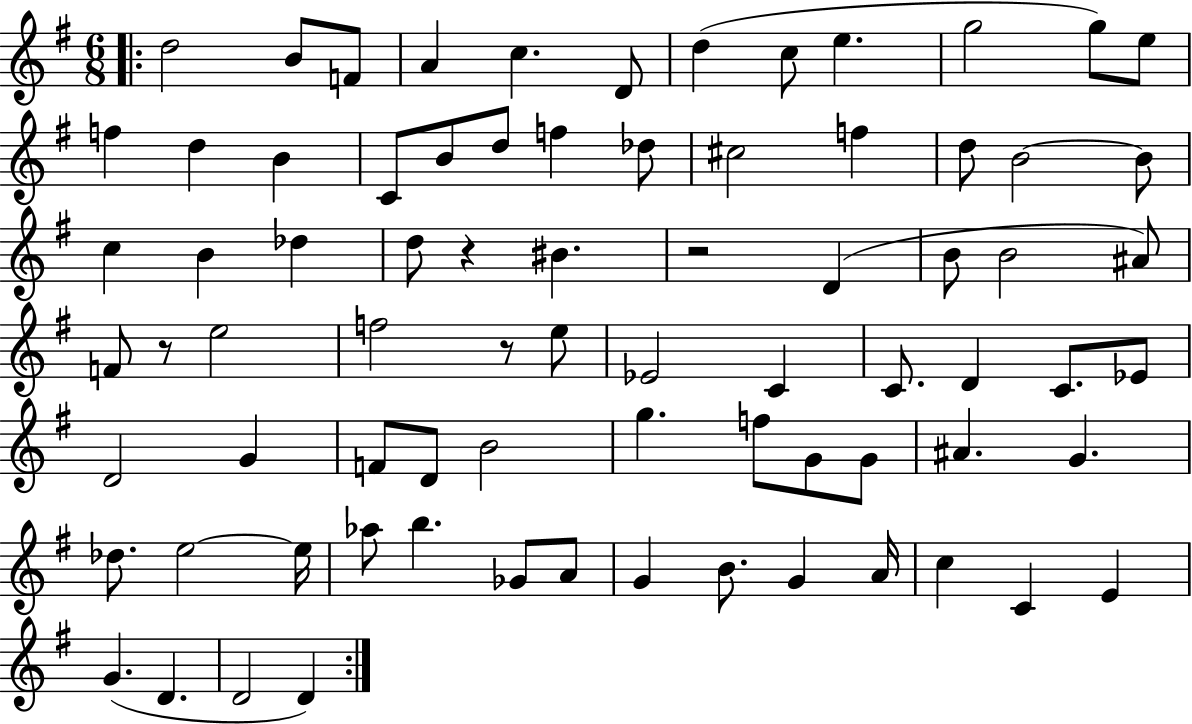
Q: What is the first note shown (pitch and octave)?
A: D5